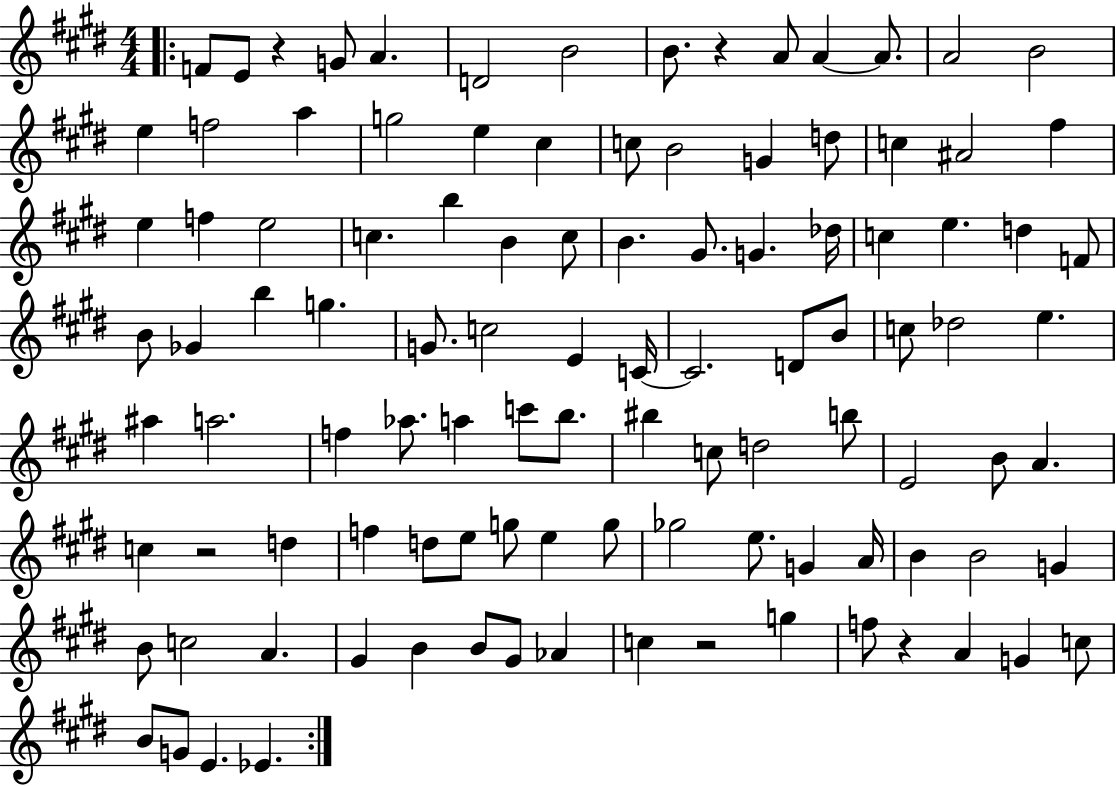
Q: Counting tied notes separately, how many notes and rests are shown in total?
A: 106